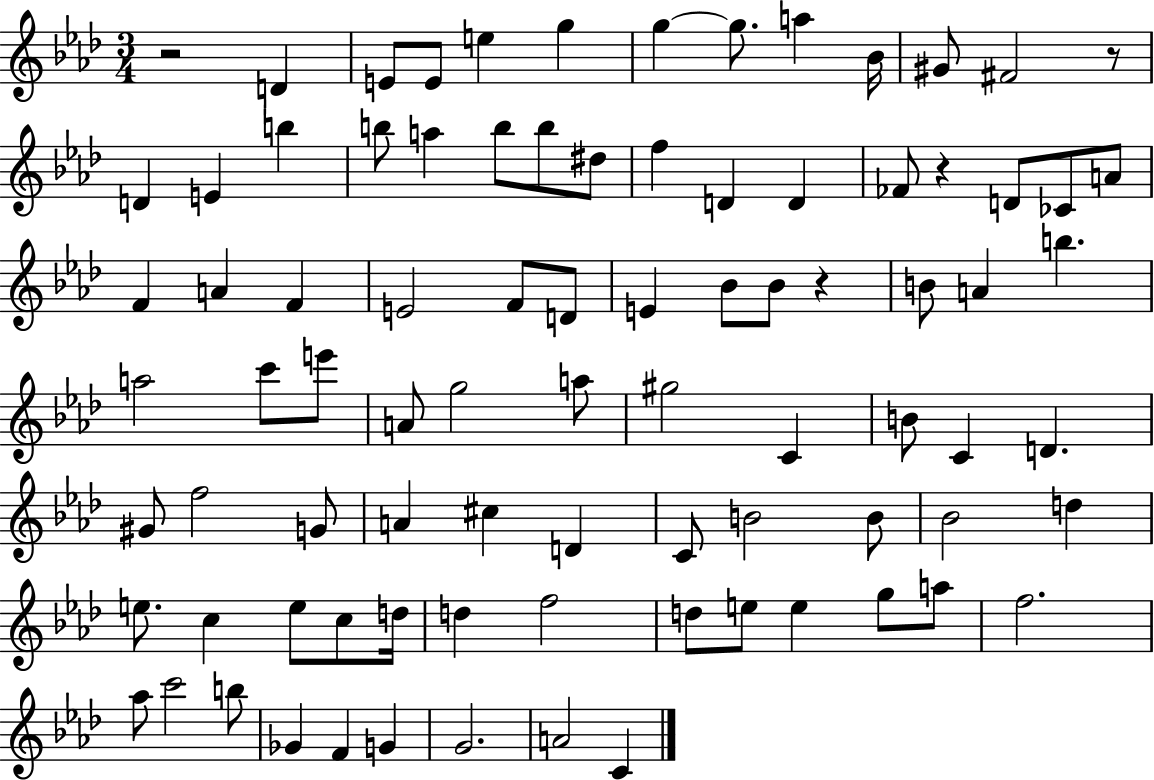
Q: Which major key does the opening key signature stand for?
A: Ab major